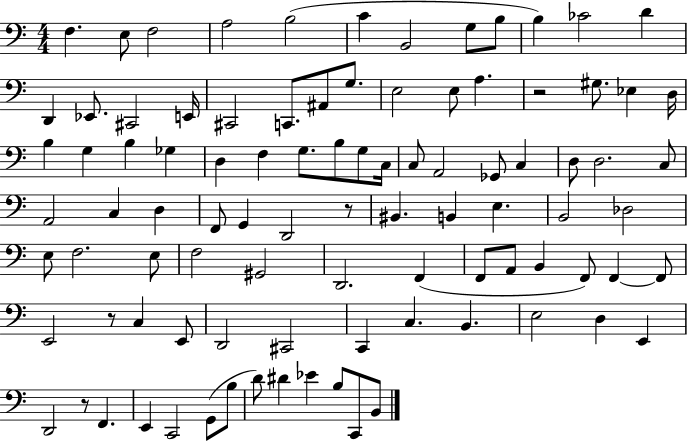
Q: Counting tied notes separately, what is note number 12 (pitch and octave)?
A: D4